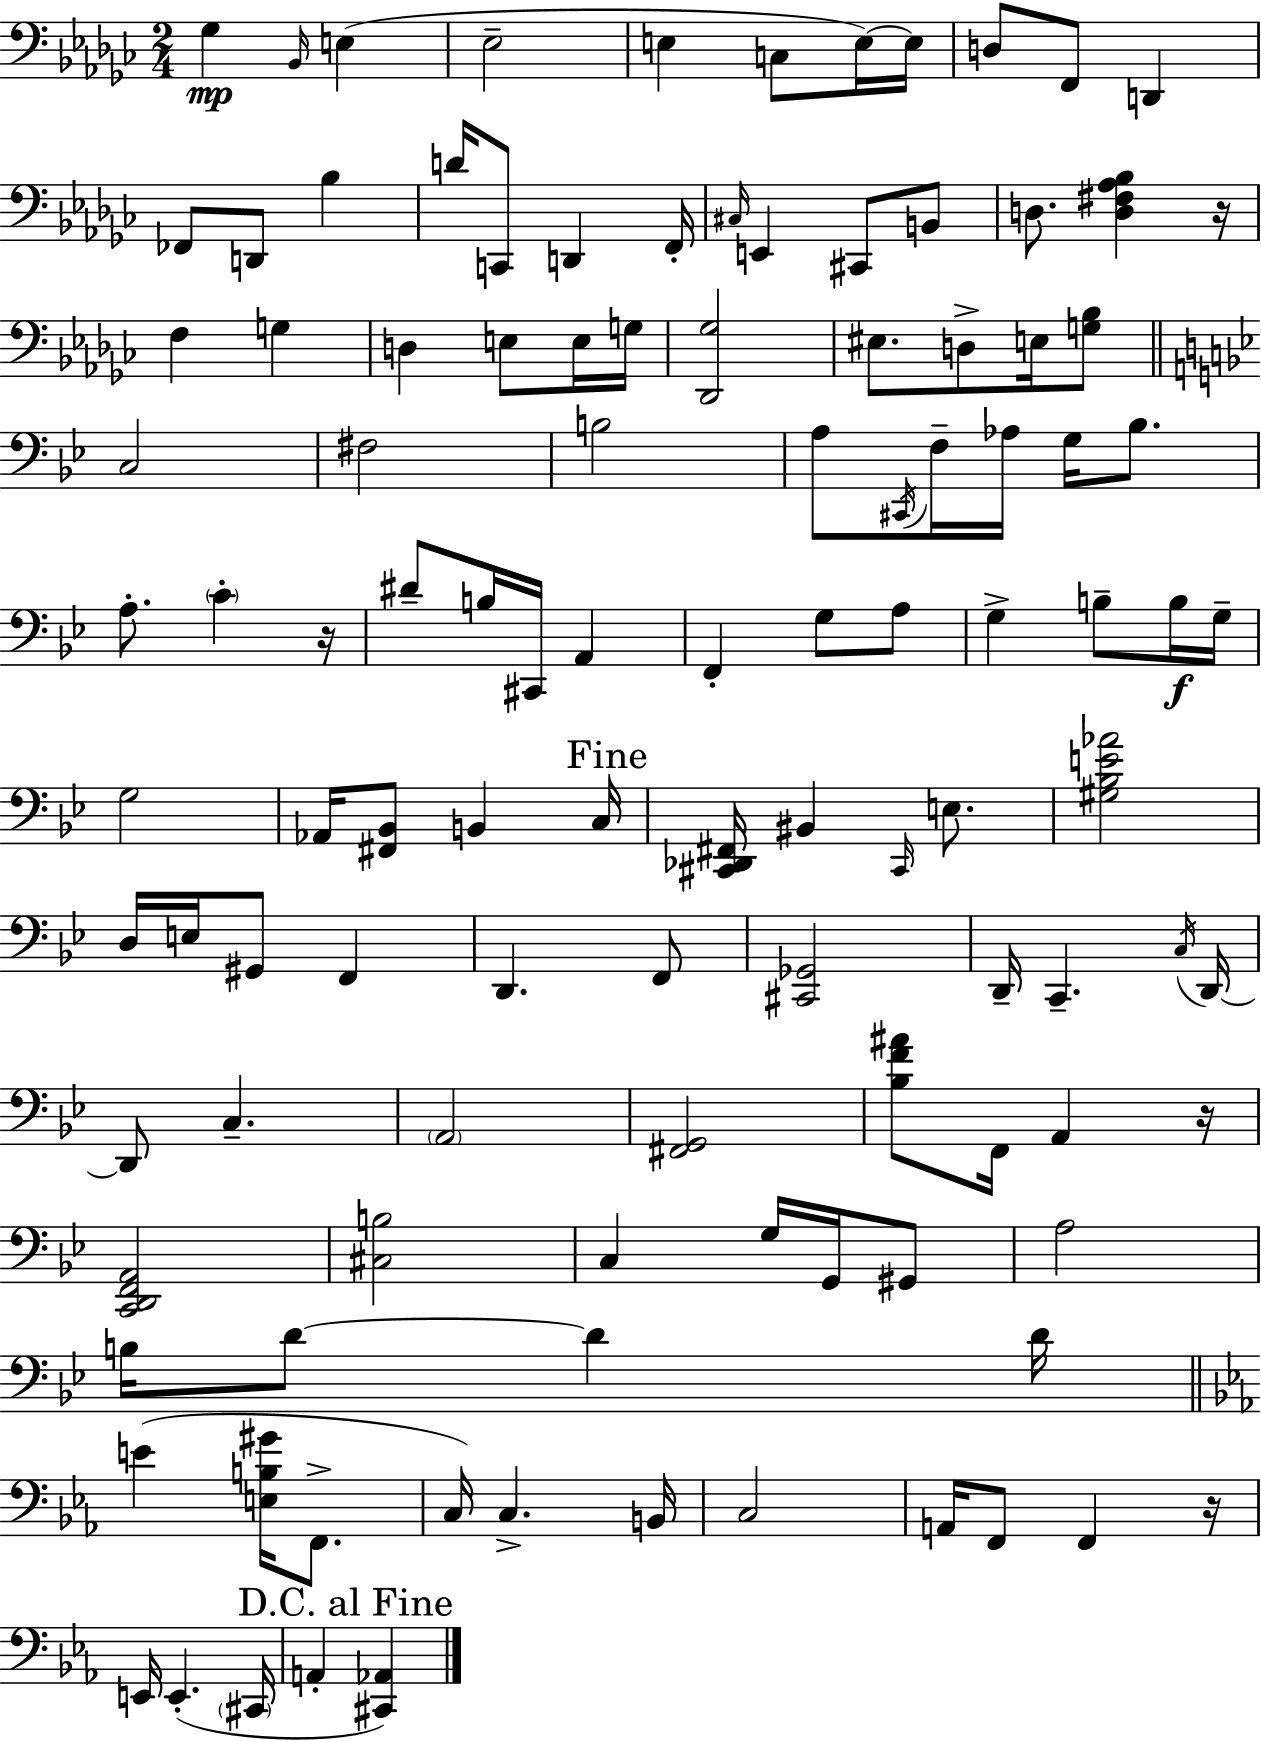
X:1
T:
M:2/4
L:1/8
K:Ebm clef=bass
!mp!G,2 {B,,/2} (=E,2 | !tenuto!E,4 | =E,2 =C, =E,/2-) =E,/2 | =D, F,, =D,,2 |
_F,, =D,, B,2 | =D/2 =C,, =D,,2 .F,,/2 | {^C,/2} =E,,2 ^C,, =B,, | =D,3/2 [=D,^F,A,B,]2 z/2 |
F,2 =G,2 | =D,2 =E, =E,/2 =G,/2 | [D,,G,]4 | ^E,3/2 !accent!=D, =E,/2 [=G,B,] ||
K:Bb clef=bass
C,4 | ^F,4 | =B,4 | A, {/^C,,/2} !tenuto!F,/2 _A,/2 G,/2 B,3/2 |
.A,3/2 .C2 z/2 | !tenuto!^D =B,/2 ^C,,/2 A,,2 | .F,,2 G, A, | !accent!G,2 !tenuto!=B, !f!=B,/2 !tenuto!G,/2 |
G,4 | _A,,/2 [^F,,B,,] =B,,2 C,/2 "^Fine"| [^C,,_D,,^F,,]/2 ^B,,2 {^C,,/2} =E,3/2 | [^G,B,=E_A]4 |
D,/2 =E,/2 ^G,, F,,2 | D,,3 F,, | [^C,,_G,,]4 | !tenuto!D,,/2 !tenuto!C,,3 {/C,/2} D,,/2- |
D,, !tenuto!C,3 | A,,4 | [^F,,G,,]4 | [B,F^A] F,,/2 =A,,2 z/2 |
[C,,D,,F,,A,,]4 | [^C,=B,]4 | C,2 G,/2 G,,/2 ^G,, | A,4 |
=B,/2 D- D2 D/2 ||
K:Eb clef=bass
(=E2 [=E,=B,^G]/2 !accent!F,,3/2 | C,/2) !accent!C,3 =B,,/2 | C,4 | =A,,/2 F,, F,,2 z/2 |
=E,,/2 (.=E,,3 ^C,,/2 | .=A,,2 [^C,,_A,,]2) "^D.C. al Fine"|]